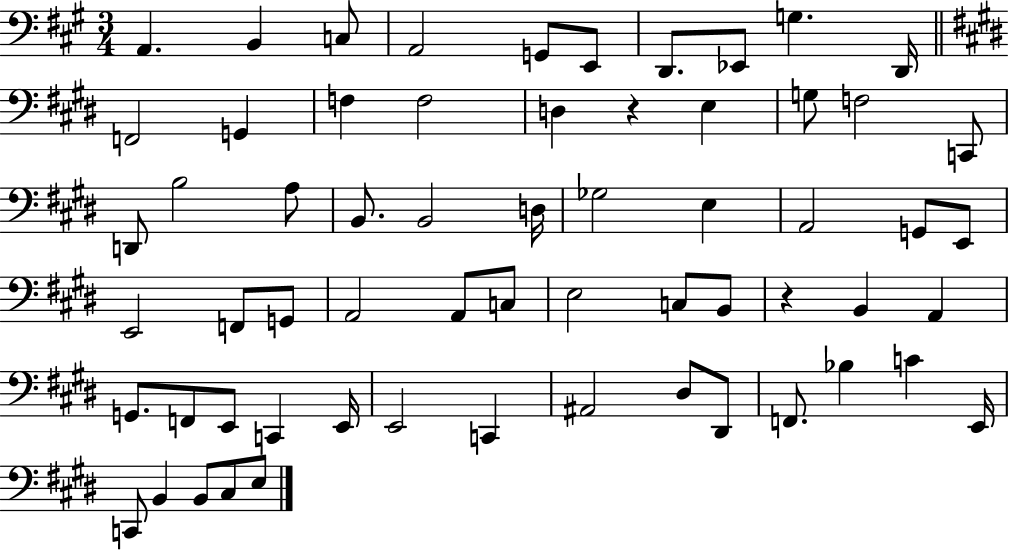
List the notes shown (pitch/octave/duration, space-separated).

A2/q. B2/q C3/e A2/h G2/e E2/e D2/e. Eb2/e G3/q. D2/s F2/h G2/q F3/q F3/h D3/q R/q E3/q G3/e F3/h C2/e D2/e B3/h A3/e B2/e. B2/h D3/s Gb3/h E3/q A2/h G2/e E2/e E2/h F2/e G2/e A2/h A2/e C3/e E3/h C3/e B2/e R/q B2/q A2/q G2/e. F2/e E2/e C2/q E2/s E2/h C2/q A#2/h D#3/e D#2/e F2/e. Bb3/q C4/q E2/s C2/e B2/q B2/e C#3/e E3/e